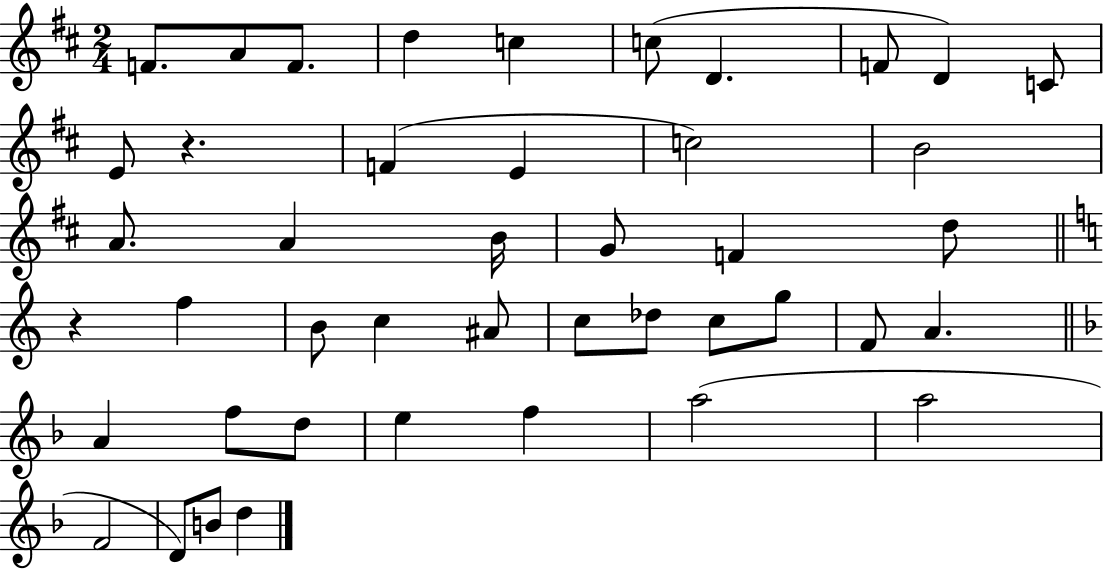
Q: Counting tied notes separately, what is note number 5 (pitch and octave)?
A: C5